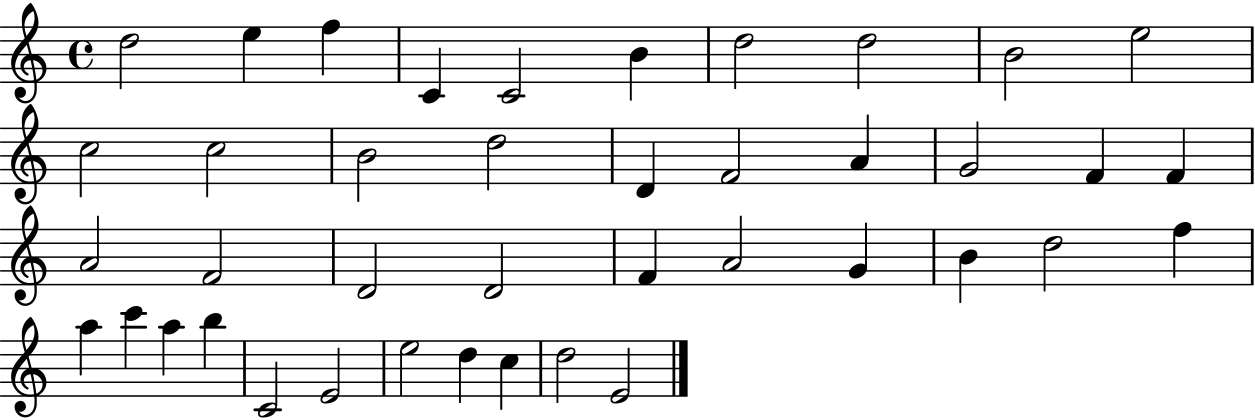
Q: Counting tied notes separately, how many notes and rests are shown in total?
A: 41